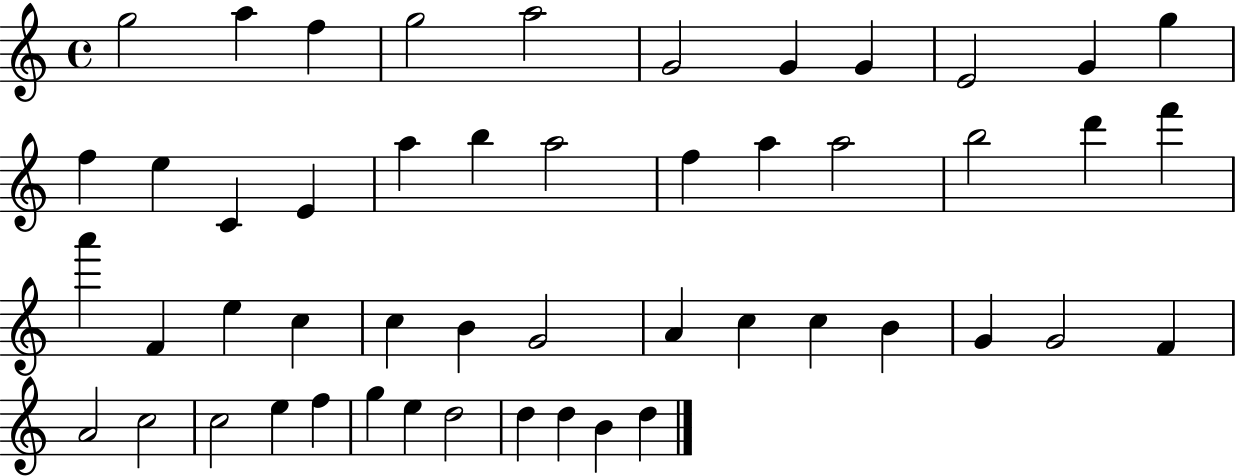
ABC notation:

X:1
T:
M:C
L:1/8
K:C
g4 a2 f2 | g4 a4 | G4 G2 G2 | E4 G2 g2 |
f2 e2 C2 E2 | a2 b2 a4 | f2 a2 a4 | b4 d'2 f'2 |
a'2 F2 e2 c2 | c2 B2 G4 | A2 c2 c2 B2 | G2 G4 F2 |
A4 c4 | c4 e2 f2 | g2 e2 d4 | d2 d2 B2 d2 |]